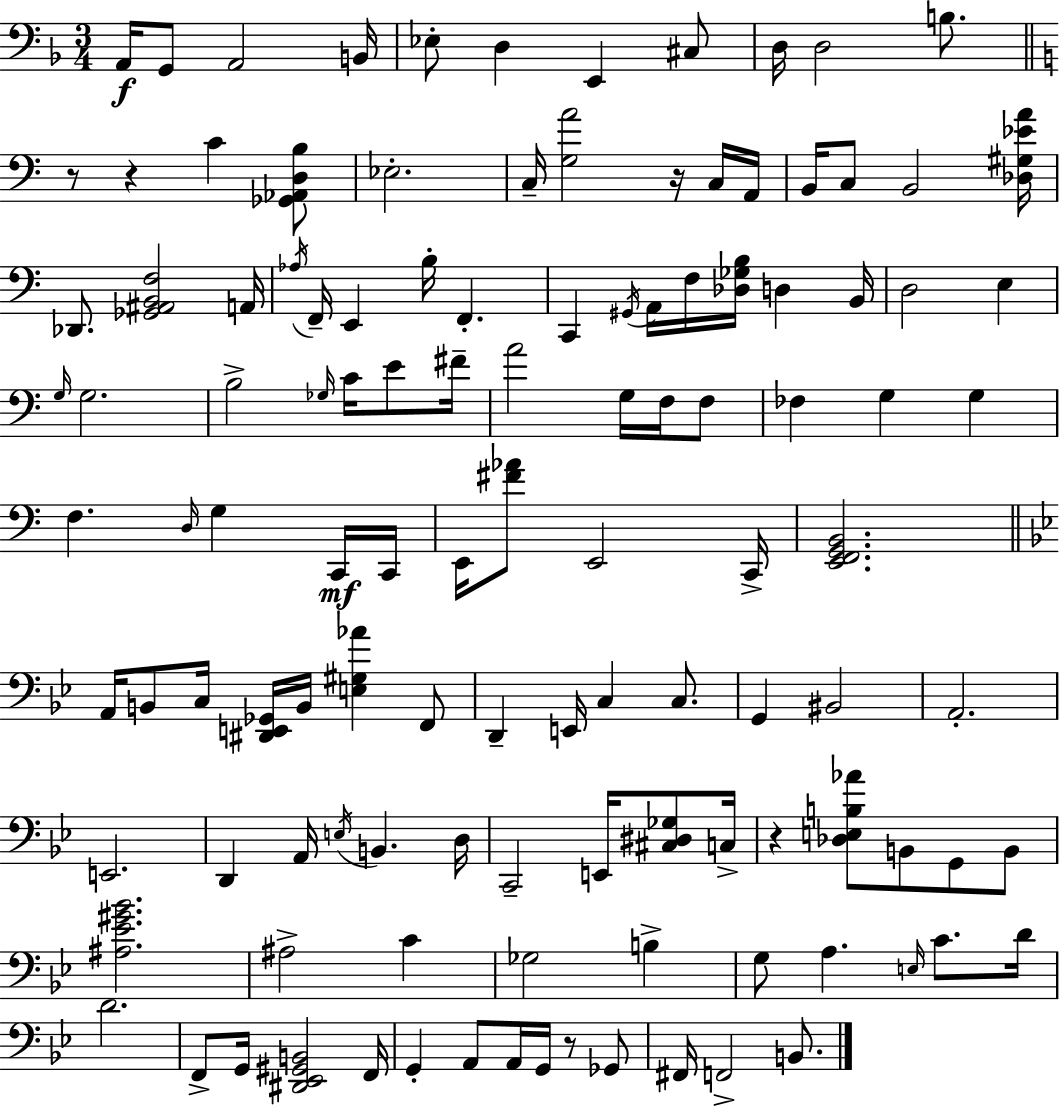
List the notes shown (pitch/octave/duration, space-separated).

A2/s G2/e A2/h B2/s Eb3/e D3/q E2/q C#3/e D3/s D3/h B3/e. R/e R/q C4/q [Gb2,Ab2,D3,B3]/e Eb3/h. C3/s [G3,A4]/h R/s C3/s A2/s B2/s C3/e B2/h [Db3,G#3,Eb4,A4]/s Db2/e. [Gb2,A#2,B2,F3]/h A2/s {Ab3/s} F2/s E2/q B3/s F2/q. C2/q {G#2/s} A2/s F3/s [Db3,Gb3,B3]/s D3/q B2/s D3/h E3/q {G3/s} G3/h. B3/h {Gb3/s} C4/s E4/e F#4/s A4/h G3/s F3/s F3/e Fb3/q G3/q G3/q F3/q. {D3/s} G3/q C2/s C2/s E2/s [F#4,Ab4]/e E2/h C2/s [E2,F2,G2,B2]/h. A2/s B2/e C3/s [D#2,E2,Gb2]/s B2/s [E3,G#3,Ab4]/q F2/e D2/q E2/s C3/q C3/e. G2/q B#2/h A2/h. E2/h. D2/q A2/s {E3/s} B2/q. D3/s C2/h E2/s [C#3,D#3,Gb3]/e C3/s R/q [Db3,E3,B3,Ab4]/e B2/e G2/e B2/e [A#3,Eb4,G#4,Bb4]/h. A#3/h C4/q Gb3/h B3/q G3/e A3/q. {E3/s} C4/e. D4/s D4/h. F2/e G2/s [D#2,Eb2,G#2,B2]/h F2/s G2/q A2/e A2/s G2/s R/e Gb2/e F#2/s F2/h B2/e.